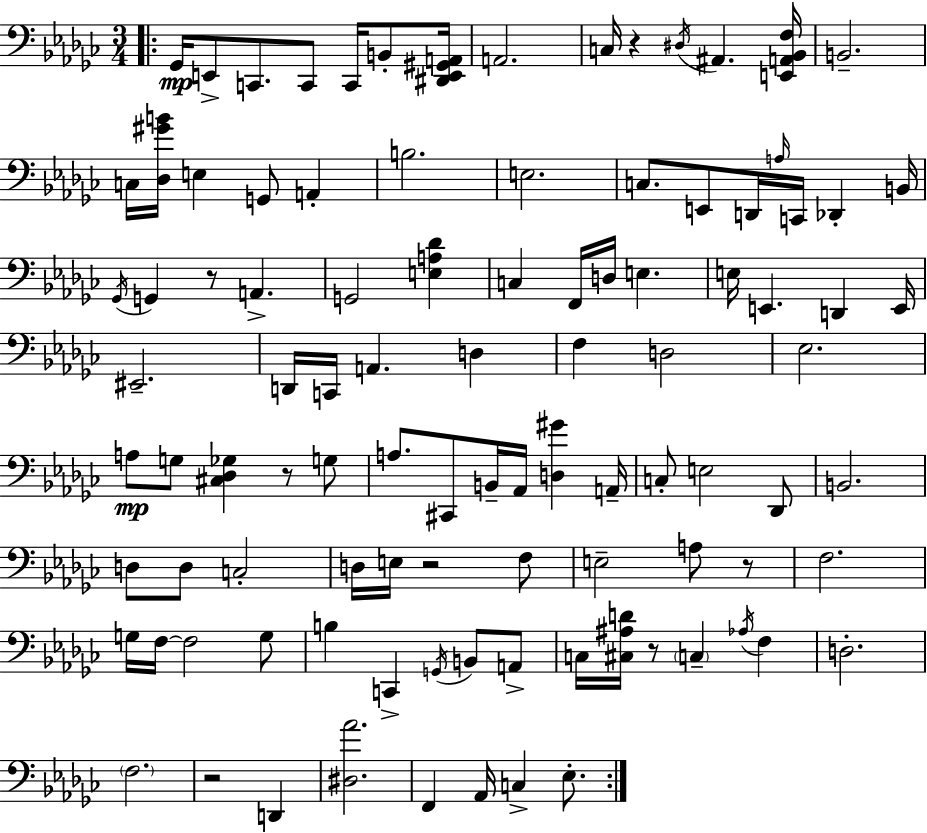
{
  \clef bass
  \numericTimeSignature
  \time 3/4
  \key ees \minor
  \repeat volta 2 { \bar ".|:" ges,16\mp e,8-> c,8. c,8 c,16 b,8-. <dis, e, gis, a,>16 | a,2. | c16 r4 \acciaccatura { dis16 } ais,4. <e, a, bes, f>16 | b,2.-- | \break c16 <des gis' b'>16 e4 g,8 a,4-. | b2. | e2. | c8. e,8 d,16 \grace { a16 } c,16 des,4-. b,16 | \break \acciaccatura { ges,16 } g,4 r8 a,4.-> | g,2 <e a des'>4 | c4 f,16 d16 e4. | e16 e,4. d,4 e,16 | \break eis,2.-- | d,16 c,16 a,4. d4 | f4 d2 | ees2. | \break a8\mp g8 <cis des ges>4 r8 g8 | a8. cis,8 b,16-- aes,16 <d gis'>4 a,16-- | c8-. e2 des,8 | b,2. | \break d8 d8 c2-. | d16 e16 r2 f8 | e2-- a8 r8 | f2. | \break g16 f16~ f2 g8 | b4 c,4-> \acciaccatura { g,16 } b,8 a,8-> | c16 <cis ais d'>16 r8 \parenthesize c4-- \acciaccatura { aes16 } f4 | d2.-. | \break \parenthesize f2. | r2 d,4 | <dis aes'>2. | f,4 aes,16 c4-> ees8.-. | \break }
}